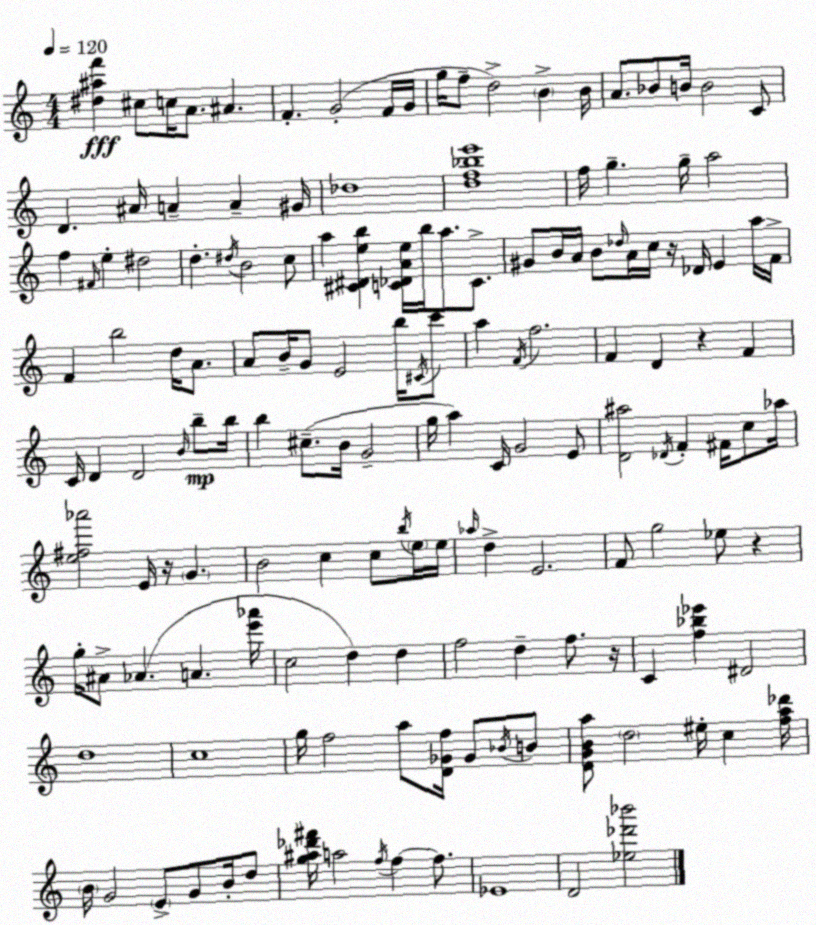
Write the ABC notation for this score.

X:1
T:
M:4/4
L:1/8
Q:1/4=120
K:C
!fff![^d^af']2 ^c =c/2 =A3/2 ^A3 | .F3 (.G4 F/2 G/2 | g/2 !tenuto!f !accent!d4) !accent!B2 B/2 | A3/2 _B =B/2 =B4 C |
D3 ^A/2 !tenuto!=A2 !tenuto!=A2 ^G/2 | _d8 | [df_be']8 | f/2 !tenuto!g3 !tenuto!g/2 a4 |
f2 {^F/2} .e2 ^d4 | .d3 {/^d/2} B4 c | a2 [^C^Deb]2 [=C_DAe]/2 b/2 a3/2 !accent!=C3/2 | ^G B/2 A/2 B {_d/2} A/2 c/2 z/2 _D/2 E2 a/2 !accent!F/2 |
F2 b4 d/2 A3/2 | A !tenuto!B/2 G E4 b/2 {/^C/2} =c' | a2 {/F/2} f6 | F2 D2 z2 F2 |
C/2 D2 D4 {B/2} !mp!!tenuto!b b/2 | b2 (!tenuto!^c3/2 B/2 !tenuto!G4 | g/2 a2) C/2 G4 E | [D^a]4 {/_D/2} .F2 ^F/2 c _a/2 |
[e^f_a']4 E/2 z/2 G3 | B4 c2 c {/b/2} e/2 e/2 | {_a/2} !accent!d2 E6 | F g4 _e z2 |
.g/2 !accent!^A (_A3 =A3 [e'_a']/2 | c4 d2) d2 | f4 !tenuto!d2 f3/2 z/2 | C2 [f_b_e']2 ^D4 |
d8 | c8 | g/2 f4 a [D_Gf]/2 _G {/_B/2} =B | [DGBa] d4 .^e/2 c2 [fa_d']/2 |
B/2 G4 !accent!E G .B/2 d | [g^a_d'^f']/2 =a4 {/=f/2} =f2- =f3/2 | _E8 | D4 [_e_d'_b']4 |]